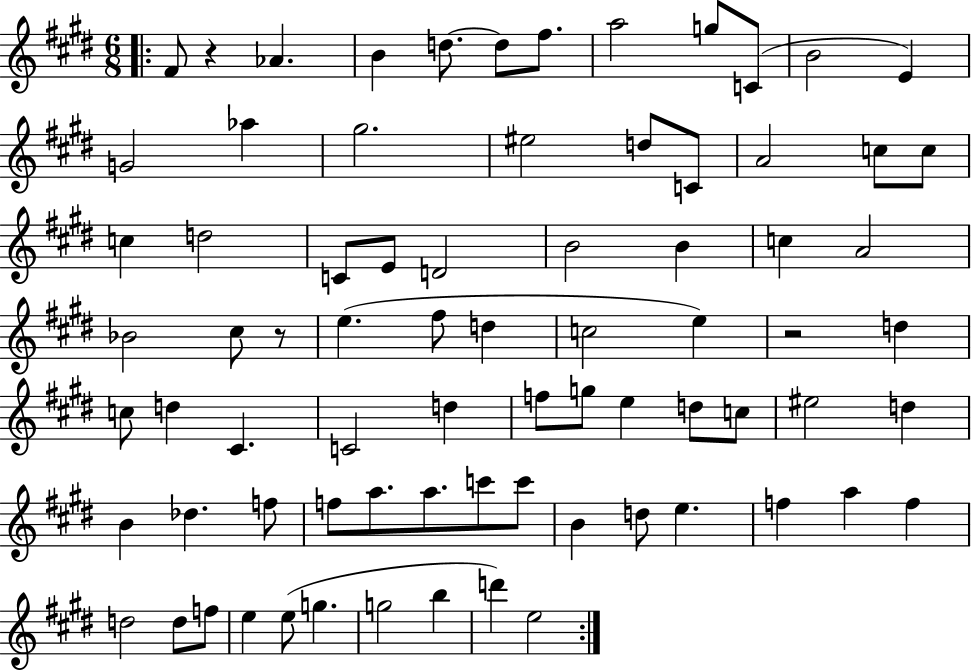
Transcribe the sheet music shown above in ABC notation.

X:1
T:
M:6/8
L:1/8
K:E
|: F z2 _A3 | B2 =d3/2- =d f3/2 | a4 =g (=C | B4 E2) |
=G4 _a2 | g6 | ^e4 =d =C | A4 =c =c |
=c2 =d4 | =C E =D4 | B4 B2 | =c2 A4 |
_B4 c z | (e3 f =d2 | =c4 e2) | z4 =d2 |
=c =d2 ^C3 | =C4 =d2 | =f =g e2 =d =c | ^e4 =d2 |
B2 _d3 =f | =f a3/2 a3/2 =c' =c' | B2 =d e3 | =f2 a2 =f2 |
=d4 =d =f | e2 (e =g3 | =g4 b2 | =d'2) e4 :|